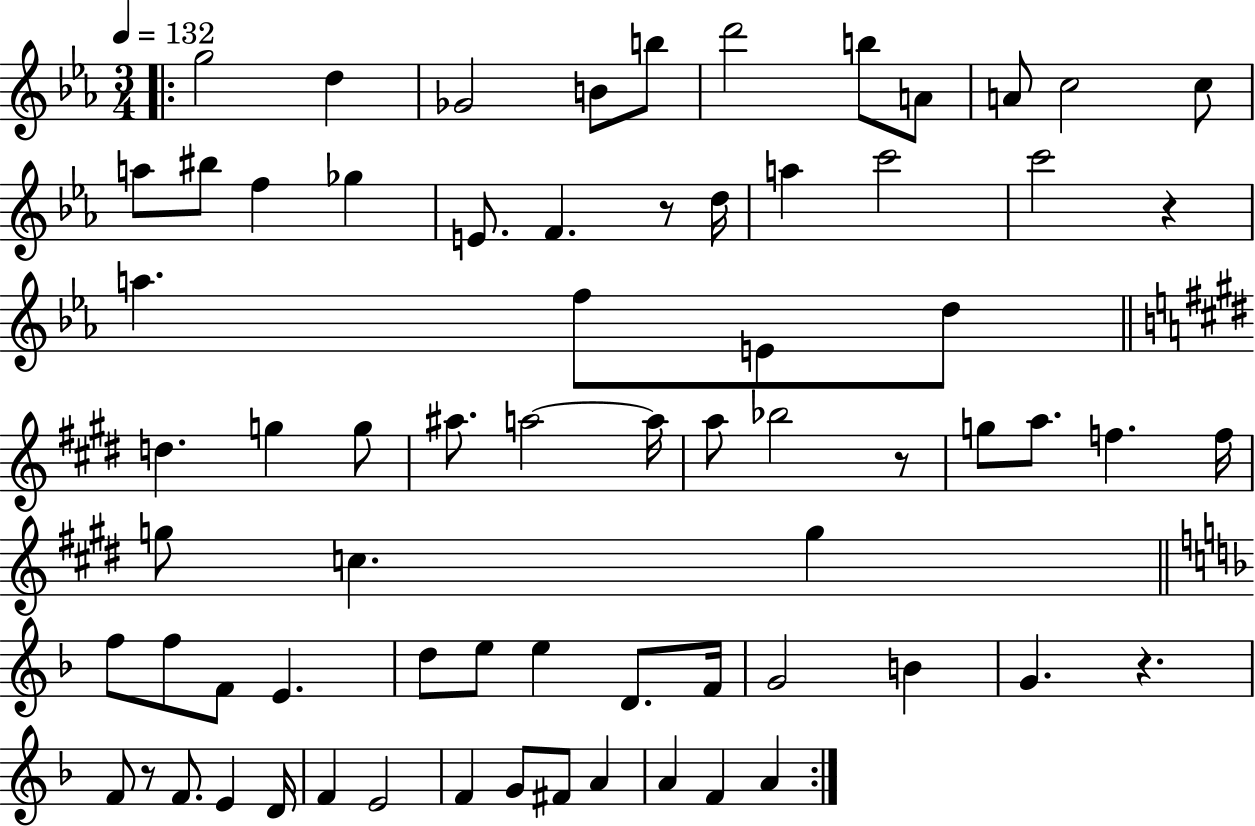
X:1
T:
M:3/4
L:1/8
Q:1/4=132
K:Eb
|: g4 d2 | _G4 =B =b | d'4 =b =A | =A c4 c |
=a ^b f2 _g2 | =E3/2 F3 z d/2 | =a2 c'4 | c'4 z2 |
=a3 f =E d ||
K:E
=d3 =g2 =g | ^a3/2 =a4- =a/2 | a _b4 z | =g a3/2 =f3 =f/2 |
=g =c3 =g2 ||
K:F
f f F E3 | d e e2 D3/2 F/2 | G4 =B2 | G3 z3 |
F z F3/2 E2 D/2 | F2 E4 | F2 G ^F A2 | A2 F2 A2 :|